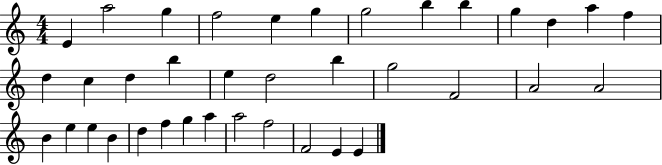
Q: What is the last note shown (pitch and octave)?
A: E4